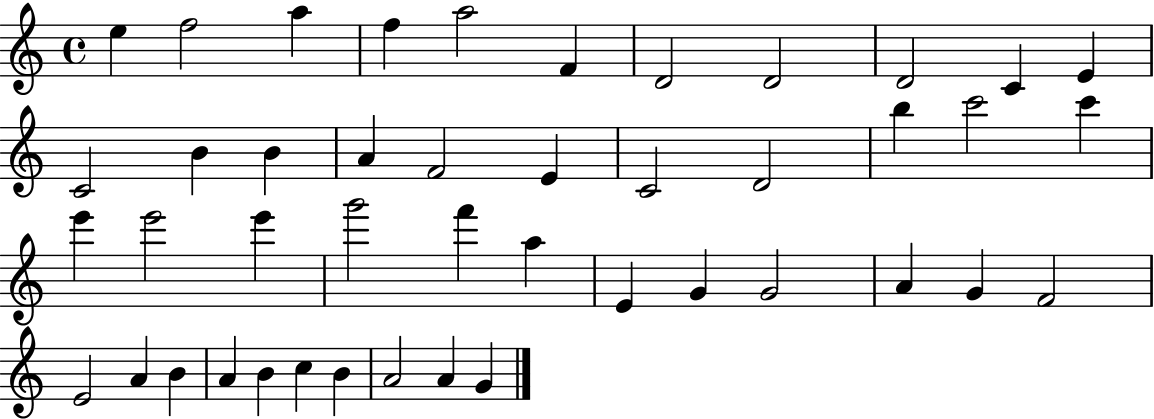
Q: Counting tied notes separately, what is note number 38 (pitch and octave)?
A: A4